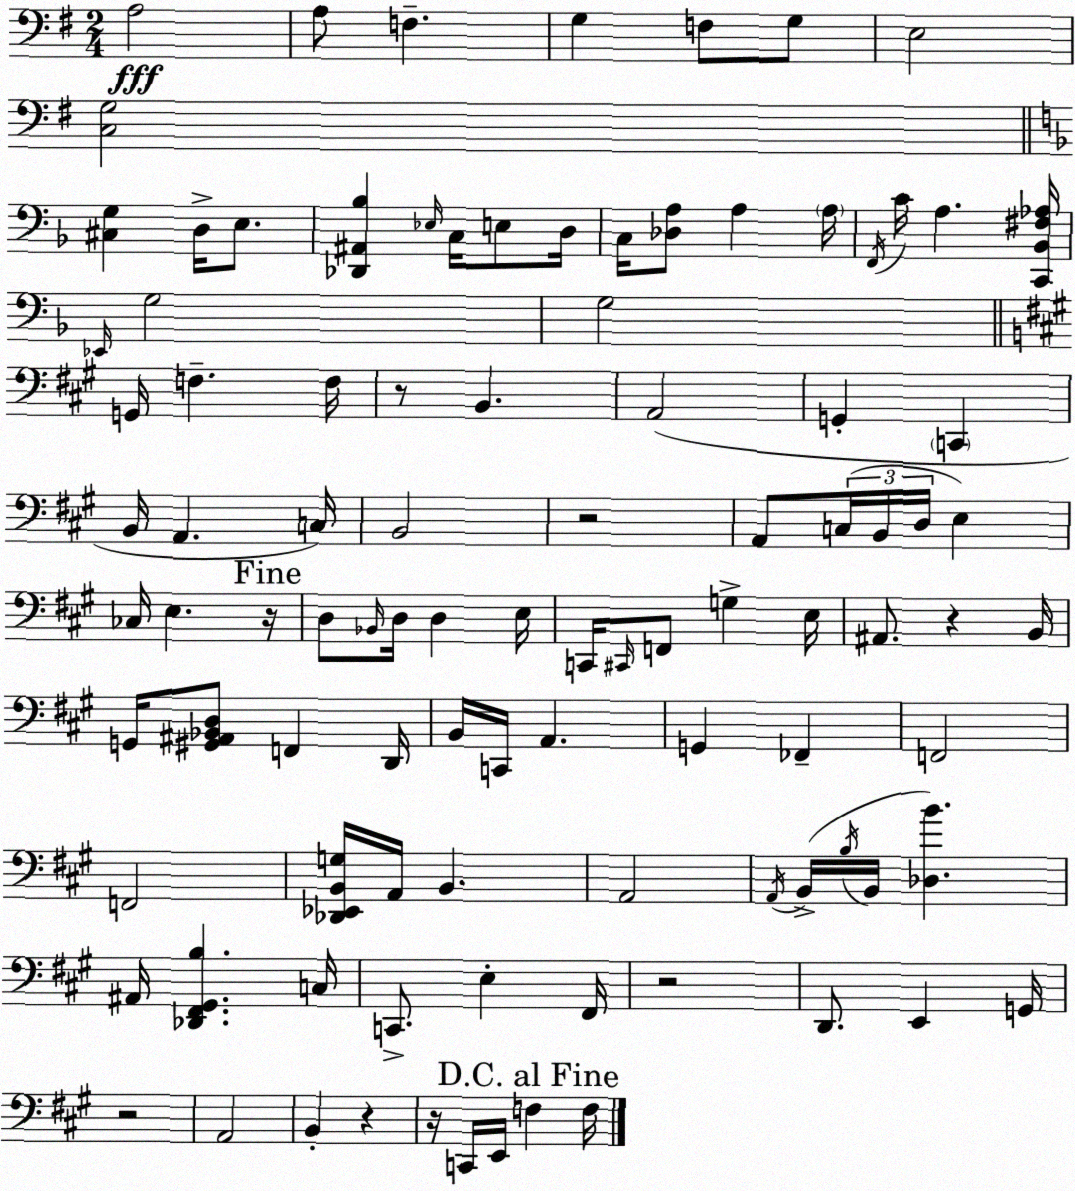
X:1
T:
M:2/4
L:1/8
K:Em clef=bass
!fff!A,4 | A, !tenuto!=F,3 | G,2 =F, G, | E,4 |
[C,G,]4 ||
K:F clef=bass
[^C,G,]2 !accent!D,/2 E,3/2 | [_D,,^A,,B,]2 {_E,/2} C,/2 =E, =D,/2 | C,/2 [_D,A,] A,2 A,/2 | {/F,,/2} C/2 A,3 [C,,B,,^F,_A,]/2 |
{_E,,/2} G,4 | G,4 ||
K:A clef=bass
=G,,/2 !tenuto!=F,3 =F,/2 | z B,,3 | (A,,4 | .=G,,2 =C,,2 |
B,,/2 A,,3 =C,/2) | B,,4 | z4 | A,, (3(=C,/2 B,,/2 D,/2 E,2) |
_C,/2 E,3 z/2 "^Fine"| D, {_B,,/2} D,/2 D,2 E,/2 | =C,,/2 {^C,,/2} =F,, !accent!=G,2 E,/2 | ^A,,3/2 z2 B,,/2 |
=G,,/2 [^G,,^A,,_B,,D,] =F,,2 D,,/2 | B,,/2 =C,,/2 A,,3 | =G,,2 !tenuto!_F,,2 | =F,,4 |
=F,,4 | [_D,,_E,,B,,=G,]/2 A,,/2 B,,3 | A,,4 | {/A,,/2} (!accent!B,,/2 {/B,/2} B,,/2 [_D,B]3) |
^A,,/2 [_D,,F,,G,,B,]3 =C,/2 | !accent!=C,,3/2 .E,2 F,,/2 | z4 | D,,3/2 E,,2 =G,,/2 |
z4 | A,,4 | .B,,2 z2 | z/2 =C,,/2 E,,/2 =F,2 =F,/2 "^D.C. al Fine"|]